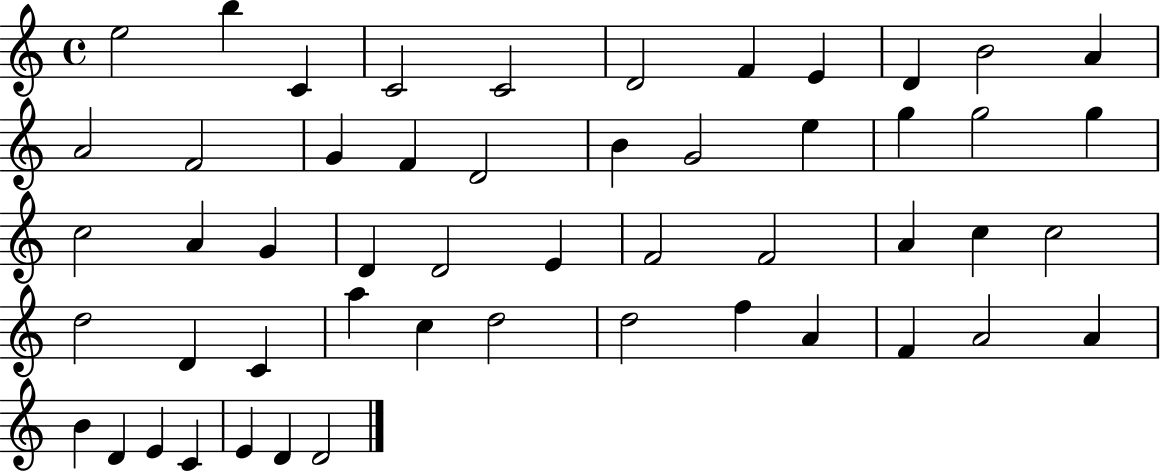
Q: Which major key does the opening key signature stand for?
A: C major